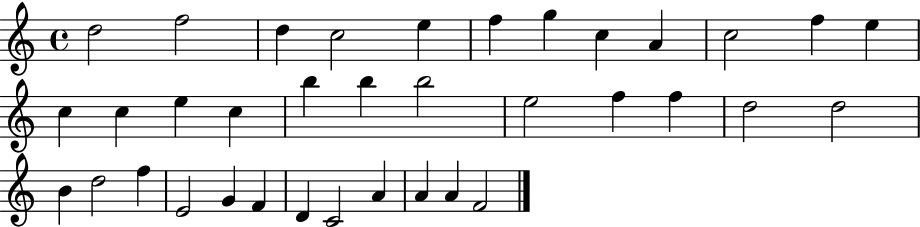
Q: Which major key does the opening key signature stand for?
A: C major